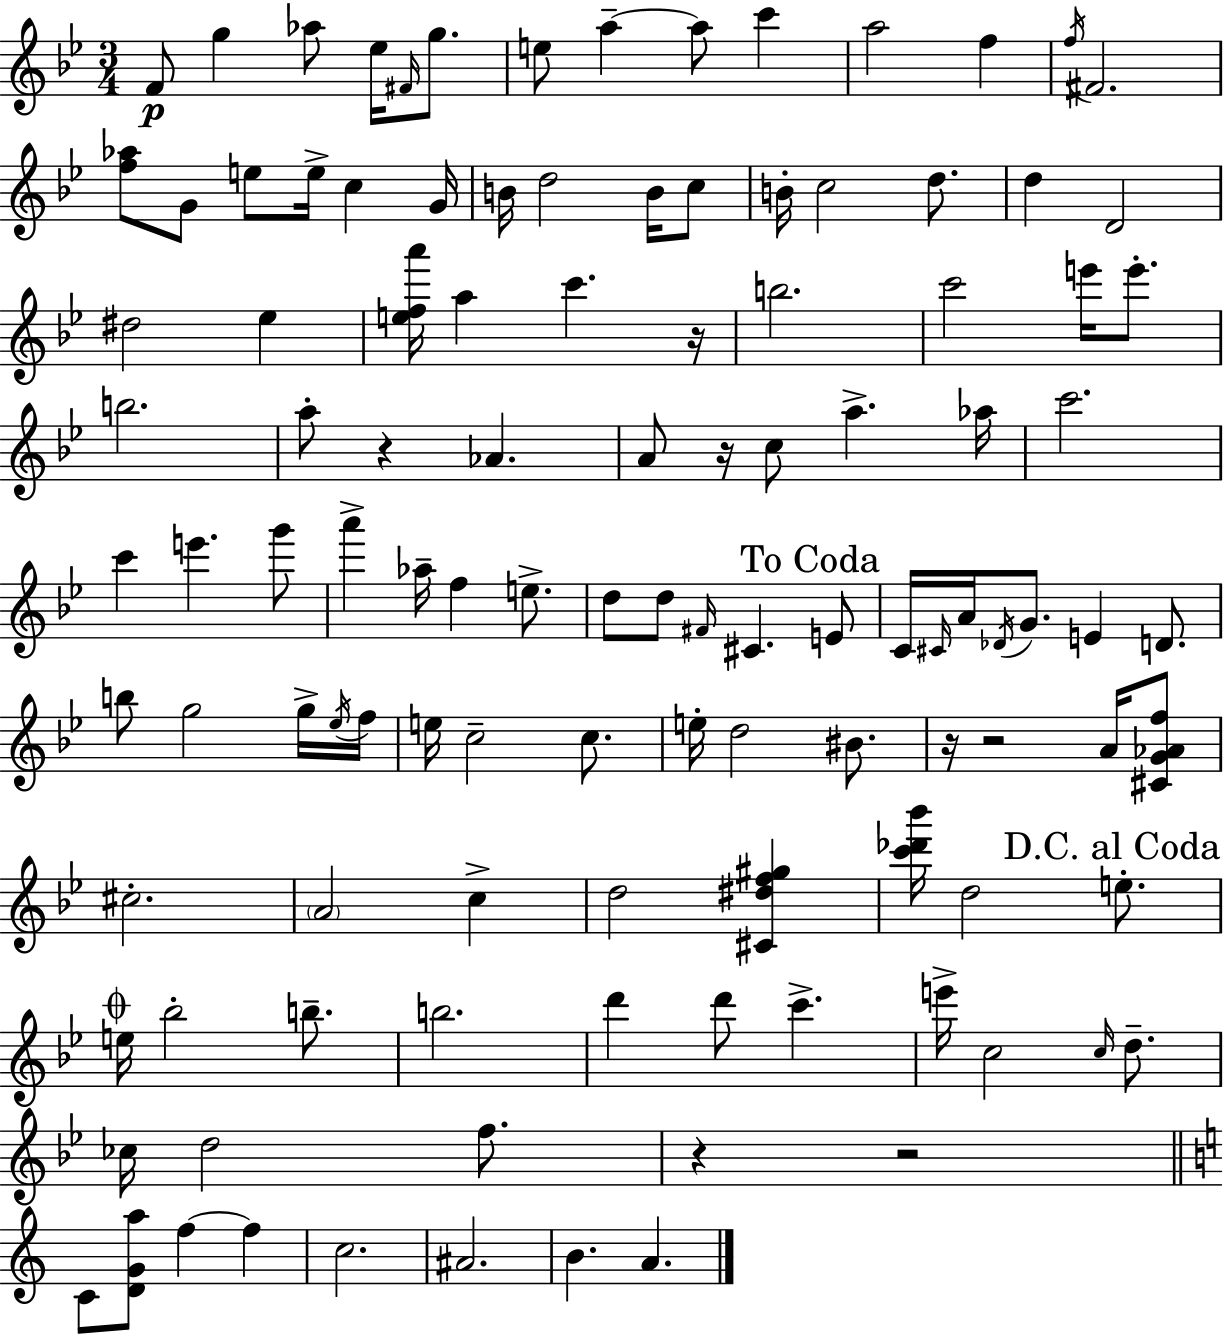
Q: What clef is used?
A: treble